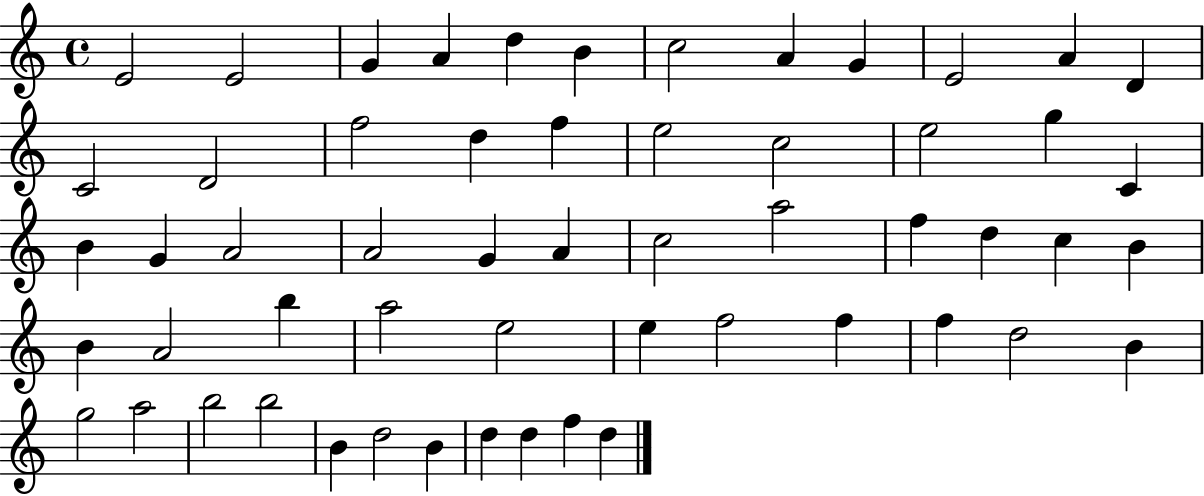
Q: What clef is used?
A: treble